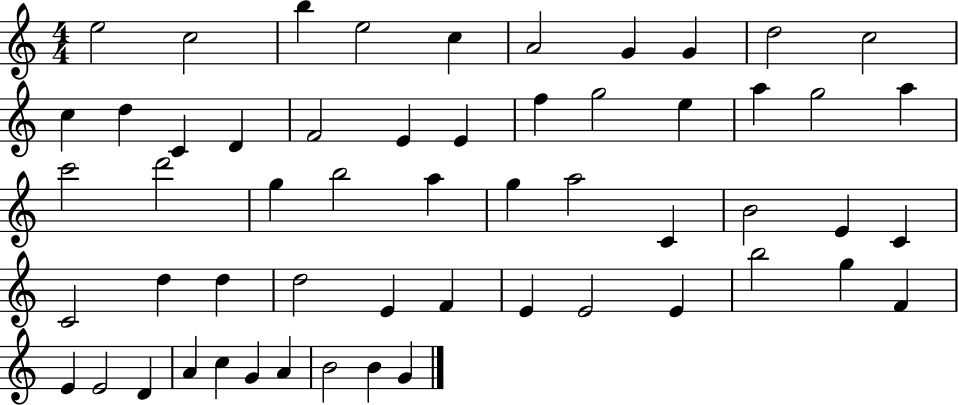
{
  \clef treble
  \numericTimeSignature
  \time 4/4
  \key c \major
  e''2 c''2 | b''4 e''2 c''4 | a'2 g'4 g'4 | d''2 c''2 | \break c''4 d''4 c'4 d'4 | f'2 e'4 e'4 | f''4 g''2 e''4 | a''4 g''2 a''4 | \break c'''2 d'''2 | g''4 b''2 a''4 | g''4 a''2 c'4 | b'2 e'4 c'4 | \break c'2 d''4 d''4 | d''2 e'4 f'4 | e'4 e'2 e'4 | b''2 g''4 f'4 | \break e'4 e'2 d'4 | a'4 c''4 g'4 a'4 | b'2 b'4 g'4 | \bar "|."
}